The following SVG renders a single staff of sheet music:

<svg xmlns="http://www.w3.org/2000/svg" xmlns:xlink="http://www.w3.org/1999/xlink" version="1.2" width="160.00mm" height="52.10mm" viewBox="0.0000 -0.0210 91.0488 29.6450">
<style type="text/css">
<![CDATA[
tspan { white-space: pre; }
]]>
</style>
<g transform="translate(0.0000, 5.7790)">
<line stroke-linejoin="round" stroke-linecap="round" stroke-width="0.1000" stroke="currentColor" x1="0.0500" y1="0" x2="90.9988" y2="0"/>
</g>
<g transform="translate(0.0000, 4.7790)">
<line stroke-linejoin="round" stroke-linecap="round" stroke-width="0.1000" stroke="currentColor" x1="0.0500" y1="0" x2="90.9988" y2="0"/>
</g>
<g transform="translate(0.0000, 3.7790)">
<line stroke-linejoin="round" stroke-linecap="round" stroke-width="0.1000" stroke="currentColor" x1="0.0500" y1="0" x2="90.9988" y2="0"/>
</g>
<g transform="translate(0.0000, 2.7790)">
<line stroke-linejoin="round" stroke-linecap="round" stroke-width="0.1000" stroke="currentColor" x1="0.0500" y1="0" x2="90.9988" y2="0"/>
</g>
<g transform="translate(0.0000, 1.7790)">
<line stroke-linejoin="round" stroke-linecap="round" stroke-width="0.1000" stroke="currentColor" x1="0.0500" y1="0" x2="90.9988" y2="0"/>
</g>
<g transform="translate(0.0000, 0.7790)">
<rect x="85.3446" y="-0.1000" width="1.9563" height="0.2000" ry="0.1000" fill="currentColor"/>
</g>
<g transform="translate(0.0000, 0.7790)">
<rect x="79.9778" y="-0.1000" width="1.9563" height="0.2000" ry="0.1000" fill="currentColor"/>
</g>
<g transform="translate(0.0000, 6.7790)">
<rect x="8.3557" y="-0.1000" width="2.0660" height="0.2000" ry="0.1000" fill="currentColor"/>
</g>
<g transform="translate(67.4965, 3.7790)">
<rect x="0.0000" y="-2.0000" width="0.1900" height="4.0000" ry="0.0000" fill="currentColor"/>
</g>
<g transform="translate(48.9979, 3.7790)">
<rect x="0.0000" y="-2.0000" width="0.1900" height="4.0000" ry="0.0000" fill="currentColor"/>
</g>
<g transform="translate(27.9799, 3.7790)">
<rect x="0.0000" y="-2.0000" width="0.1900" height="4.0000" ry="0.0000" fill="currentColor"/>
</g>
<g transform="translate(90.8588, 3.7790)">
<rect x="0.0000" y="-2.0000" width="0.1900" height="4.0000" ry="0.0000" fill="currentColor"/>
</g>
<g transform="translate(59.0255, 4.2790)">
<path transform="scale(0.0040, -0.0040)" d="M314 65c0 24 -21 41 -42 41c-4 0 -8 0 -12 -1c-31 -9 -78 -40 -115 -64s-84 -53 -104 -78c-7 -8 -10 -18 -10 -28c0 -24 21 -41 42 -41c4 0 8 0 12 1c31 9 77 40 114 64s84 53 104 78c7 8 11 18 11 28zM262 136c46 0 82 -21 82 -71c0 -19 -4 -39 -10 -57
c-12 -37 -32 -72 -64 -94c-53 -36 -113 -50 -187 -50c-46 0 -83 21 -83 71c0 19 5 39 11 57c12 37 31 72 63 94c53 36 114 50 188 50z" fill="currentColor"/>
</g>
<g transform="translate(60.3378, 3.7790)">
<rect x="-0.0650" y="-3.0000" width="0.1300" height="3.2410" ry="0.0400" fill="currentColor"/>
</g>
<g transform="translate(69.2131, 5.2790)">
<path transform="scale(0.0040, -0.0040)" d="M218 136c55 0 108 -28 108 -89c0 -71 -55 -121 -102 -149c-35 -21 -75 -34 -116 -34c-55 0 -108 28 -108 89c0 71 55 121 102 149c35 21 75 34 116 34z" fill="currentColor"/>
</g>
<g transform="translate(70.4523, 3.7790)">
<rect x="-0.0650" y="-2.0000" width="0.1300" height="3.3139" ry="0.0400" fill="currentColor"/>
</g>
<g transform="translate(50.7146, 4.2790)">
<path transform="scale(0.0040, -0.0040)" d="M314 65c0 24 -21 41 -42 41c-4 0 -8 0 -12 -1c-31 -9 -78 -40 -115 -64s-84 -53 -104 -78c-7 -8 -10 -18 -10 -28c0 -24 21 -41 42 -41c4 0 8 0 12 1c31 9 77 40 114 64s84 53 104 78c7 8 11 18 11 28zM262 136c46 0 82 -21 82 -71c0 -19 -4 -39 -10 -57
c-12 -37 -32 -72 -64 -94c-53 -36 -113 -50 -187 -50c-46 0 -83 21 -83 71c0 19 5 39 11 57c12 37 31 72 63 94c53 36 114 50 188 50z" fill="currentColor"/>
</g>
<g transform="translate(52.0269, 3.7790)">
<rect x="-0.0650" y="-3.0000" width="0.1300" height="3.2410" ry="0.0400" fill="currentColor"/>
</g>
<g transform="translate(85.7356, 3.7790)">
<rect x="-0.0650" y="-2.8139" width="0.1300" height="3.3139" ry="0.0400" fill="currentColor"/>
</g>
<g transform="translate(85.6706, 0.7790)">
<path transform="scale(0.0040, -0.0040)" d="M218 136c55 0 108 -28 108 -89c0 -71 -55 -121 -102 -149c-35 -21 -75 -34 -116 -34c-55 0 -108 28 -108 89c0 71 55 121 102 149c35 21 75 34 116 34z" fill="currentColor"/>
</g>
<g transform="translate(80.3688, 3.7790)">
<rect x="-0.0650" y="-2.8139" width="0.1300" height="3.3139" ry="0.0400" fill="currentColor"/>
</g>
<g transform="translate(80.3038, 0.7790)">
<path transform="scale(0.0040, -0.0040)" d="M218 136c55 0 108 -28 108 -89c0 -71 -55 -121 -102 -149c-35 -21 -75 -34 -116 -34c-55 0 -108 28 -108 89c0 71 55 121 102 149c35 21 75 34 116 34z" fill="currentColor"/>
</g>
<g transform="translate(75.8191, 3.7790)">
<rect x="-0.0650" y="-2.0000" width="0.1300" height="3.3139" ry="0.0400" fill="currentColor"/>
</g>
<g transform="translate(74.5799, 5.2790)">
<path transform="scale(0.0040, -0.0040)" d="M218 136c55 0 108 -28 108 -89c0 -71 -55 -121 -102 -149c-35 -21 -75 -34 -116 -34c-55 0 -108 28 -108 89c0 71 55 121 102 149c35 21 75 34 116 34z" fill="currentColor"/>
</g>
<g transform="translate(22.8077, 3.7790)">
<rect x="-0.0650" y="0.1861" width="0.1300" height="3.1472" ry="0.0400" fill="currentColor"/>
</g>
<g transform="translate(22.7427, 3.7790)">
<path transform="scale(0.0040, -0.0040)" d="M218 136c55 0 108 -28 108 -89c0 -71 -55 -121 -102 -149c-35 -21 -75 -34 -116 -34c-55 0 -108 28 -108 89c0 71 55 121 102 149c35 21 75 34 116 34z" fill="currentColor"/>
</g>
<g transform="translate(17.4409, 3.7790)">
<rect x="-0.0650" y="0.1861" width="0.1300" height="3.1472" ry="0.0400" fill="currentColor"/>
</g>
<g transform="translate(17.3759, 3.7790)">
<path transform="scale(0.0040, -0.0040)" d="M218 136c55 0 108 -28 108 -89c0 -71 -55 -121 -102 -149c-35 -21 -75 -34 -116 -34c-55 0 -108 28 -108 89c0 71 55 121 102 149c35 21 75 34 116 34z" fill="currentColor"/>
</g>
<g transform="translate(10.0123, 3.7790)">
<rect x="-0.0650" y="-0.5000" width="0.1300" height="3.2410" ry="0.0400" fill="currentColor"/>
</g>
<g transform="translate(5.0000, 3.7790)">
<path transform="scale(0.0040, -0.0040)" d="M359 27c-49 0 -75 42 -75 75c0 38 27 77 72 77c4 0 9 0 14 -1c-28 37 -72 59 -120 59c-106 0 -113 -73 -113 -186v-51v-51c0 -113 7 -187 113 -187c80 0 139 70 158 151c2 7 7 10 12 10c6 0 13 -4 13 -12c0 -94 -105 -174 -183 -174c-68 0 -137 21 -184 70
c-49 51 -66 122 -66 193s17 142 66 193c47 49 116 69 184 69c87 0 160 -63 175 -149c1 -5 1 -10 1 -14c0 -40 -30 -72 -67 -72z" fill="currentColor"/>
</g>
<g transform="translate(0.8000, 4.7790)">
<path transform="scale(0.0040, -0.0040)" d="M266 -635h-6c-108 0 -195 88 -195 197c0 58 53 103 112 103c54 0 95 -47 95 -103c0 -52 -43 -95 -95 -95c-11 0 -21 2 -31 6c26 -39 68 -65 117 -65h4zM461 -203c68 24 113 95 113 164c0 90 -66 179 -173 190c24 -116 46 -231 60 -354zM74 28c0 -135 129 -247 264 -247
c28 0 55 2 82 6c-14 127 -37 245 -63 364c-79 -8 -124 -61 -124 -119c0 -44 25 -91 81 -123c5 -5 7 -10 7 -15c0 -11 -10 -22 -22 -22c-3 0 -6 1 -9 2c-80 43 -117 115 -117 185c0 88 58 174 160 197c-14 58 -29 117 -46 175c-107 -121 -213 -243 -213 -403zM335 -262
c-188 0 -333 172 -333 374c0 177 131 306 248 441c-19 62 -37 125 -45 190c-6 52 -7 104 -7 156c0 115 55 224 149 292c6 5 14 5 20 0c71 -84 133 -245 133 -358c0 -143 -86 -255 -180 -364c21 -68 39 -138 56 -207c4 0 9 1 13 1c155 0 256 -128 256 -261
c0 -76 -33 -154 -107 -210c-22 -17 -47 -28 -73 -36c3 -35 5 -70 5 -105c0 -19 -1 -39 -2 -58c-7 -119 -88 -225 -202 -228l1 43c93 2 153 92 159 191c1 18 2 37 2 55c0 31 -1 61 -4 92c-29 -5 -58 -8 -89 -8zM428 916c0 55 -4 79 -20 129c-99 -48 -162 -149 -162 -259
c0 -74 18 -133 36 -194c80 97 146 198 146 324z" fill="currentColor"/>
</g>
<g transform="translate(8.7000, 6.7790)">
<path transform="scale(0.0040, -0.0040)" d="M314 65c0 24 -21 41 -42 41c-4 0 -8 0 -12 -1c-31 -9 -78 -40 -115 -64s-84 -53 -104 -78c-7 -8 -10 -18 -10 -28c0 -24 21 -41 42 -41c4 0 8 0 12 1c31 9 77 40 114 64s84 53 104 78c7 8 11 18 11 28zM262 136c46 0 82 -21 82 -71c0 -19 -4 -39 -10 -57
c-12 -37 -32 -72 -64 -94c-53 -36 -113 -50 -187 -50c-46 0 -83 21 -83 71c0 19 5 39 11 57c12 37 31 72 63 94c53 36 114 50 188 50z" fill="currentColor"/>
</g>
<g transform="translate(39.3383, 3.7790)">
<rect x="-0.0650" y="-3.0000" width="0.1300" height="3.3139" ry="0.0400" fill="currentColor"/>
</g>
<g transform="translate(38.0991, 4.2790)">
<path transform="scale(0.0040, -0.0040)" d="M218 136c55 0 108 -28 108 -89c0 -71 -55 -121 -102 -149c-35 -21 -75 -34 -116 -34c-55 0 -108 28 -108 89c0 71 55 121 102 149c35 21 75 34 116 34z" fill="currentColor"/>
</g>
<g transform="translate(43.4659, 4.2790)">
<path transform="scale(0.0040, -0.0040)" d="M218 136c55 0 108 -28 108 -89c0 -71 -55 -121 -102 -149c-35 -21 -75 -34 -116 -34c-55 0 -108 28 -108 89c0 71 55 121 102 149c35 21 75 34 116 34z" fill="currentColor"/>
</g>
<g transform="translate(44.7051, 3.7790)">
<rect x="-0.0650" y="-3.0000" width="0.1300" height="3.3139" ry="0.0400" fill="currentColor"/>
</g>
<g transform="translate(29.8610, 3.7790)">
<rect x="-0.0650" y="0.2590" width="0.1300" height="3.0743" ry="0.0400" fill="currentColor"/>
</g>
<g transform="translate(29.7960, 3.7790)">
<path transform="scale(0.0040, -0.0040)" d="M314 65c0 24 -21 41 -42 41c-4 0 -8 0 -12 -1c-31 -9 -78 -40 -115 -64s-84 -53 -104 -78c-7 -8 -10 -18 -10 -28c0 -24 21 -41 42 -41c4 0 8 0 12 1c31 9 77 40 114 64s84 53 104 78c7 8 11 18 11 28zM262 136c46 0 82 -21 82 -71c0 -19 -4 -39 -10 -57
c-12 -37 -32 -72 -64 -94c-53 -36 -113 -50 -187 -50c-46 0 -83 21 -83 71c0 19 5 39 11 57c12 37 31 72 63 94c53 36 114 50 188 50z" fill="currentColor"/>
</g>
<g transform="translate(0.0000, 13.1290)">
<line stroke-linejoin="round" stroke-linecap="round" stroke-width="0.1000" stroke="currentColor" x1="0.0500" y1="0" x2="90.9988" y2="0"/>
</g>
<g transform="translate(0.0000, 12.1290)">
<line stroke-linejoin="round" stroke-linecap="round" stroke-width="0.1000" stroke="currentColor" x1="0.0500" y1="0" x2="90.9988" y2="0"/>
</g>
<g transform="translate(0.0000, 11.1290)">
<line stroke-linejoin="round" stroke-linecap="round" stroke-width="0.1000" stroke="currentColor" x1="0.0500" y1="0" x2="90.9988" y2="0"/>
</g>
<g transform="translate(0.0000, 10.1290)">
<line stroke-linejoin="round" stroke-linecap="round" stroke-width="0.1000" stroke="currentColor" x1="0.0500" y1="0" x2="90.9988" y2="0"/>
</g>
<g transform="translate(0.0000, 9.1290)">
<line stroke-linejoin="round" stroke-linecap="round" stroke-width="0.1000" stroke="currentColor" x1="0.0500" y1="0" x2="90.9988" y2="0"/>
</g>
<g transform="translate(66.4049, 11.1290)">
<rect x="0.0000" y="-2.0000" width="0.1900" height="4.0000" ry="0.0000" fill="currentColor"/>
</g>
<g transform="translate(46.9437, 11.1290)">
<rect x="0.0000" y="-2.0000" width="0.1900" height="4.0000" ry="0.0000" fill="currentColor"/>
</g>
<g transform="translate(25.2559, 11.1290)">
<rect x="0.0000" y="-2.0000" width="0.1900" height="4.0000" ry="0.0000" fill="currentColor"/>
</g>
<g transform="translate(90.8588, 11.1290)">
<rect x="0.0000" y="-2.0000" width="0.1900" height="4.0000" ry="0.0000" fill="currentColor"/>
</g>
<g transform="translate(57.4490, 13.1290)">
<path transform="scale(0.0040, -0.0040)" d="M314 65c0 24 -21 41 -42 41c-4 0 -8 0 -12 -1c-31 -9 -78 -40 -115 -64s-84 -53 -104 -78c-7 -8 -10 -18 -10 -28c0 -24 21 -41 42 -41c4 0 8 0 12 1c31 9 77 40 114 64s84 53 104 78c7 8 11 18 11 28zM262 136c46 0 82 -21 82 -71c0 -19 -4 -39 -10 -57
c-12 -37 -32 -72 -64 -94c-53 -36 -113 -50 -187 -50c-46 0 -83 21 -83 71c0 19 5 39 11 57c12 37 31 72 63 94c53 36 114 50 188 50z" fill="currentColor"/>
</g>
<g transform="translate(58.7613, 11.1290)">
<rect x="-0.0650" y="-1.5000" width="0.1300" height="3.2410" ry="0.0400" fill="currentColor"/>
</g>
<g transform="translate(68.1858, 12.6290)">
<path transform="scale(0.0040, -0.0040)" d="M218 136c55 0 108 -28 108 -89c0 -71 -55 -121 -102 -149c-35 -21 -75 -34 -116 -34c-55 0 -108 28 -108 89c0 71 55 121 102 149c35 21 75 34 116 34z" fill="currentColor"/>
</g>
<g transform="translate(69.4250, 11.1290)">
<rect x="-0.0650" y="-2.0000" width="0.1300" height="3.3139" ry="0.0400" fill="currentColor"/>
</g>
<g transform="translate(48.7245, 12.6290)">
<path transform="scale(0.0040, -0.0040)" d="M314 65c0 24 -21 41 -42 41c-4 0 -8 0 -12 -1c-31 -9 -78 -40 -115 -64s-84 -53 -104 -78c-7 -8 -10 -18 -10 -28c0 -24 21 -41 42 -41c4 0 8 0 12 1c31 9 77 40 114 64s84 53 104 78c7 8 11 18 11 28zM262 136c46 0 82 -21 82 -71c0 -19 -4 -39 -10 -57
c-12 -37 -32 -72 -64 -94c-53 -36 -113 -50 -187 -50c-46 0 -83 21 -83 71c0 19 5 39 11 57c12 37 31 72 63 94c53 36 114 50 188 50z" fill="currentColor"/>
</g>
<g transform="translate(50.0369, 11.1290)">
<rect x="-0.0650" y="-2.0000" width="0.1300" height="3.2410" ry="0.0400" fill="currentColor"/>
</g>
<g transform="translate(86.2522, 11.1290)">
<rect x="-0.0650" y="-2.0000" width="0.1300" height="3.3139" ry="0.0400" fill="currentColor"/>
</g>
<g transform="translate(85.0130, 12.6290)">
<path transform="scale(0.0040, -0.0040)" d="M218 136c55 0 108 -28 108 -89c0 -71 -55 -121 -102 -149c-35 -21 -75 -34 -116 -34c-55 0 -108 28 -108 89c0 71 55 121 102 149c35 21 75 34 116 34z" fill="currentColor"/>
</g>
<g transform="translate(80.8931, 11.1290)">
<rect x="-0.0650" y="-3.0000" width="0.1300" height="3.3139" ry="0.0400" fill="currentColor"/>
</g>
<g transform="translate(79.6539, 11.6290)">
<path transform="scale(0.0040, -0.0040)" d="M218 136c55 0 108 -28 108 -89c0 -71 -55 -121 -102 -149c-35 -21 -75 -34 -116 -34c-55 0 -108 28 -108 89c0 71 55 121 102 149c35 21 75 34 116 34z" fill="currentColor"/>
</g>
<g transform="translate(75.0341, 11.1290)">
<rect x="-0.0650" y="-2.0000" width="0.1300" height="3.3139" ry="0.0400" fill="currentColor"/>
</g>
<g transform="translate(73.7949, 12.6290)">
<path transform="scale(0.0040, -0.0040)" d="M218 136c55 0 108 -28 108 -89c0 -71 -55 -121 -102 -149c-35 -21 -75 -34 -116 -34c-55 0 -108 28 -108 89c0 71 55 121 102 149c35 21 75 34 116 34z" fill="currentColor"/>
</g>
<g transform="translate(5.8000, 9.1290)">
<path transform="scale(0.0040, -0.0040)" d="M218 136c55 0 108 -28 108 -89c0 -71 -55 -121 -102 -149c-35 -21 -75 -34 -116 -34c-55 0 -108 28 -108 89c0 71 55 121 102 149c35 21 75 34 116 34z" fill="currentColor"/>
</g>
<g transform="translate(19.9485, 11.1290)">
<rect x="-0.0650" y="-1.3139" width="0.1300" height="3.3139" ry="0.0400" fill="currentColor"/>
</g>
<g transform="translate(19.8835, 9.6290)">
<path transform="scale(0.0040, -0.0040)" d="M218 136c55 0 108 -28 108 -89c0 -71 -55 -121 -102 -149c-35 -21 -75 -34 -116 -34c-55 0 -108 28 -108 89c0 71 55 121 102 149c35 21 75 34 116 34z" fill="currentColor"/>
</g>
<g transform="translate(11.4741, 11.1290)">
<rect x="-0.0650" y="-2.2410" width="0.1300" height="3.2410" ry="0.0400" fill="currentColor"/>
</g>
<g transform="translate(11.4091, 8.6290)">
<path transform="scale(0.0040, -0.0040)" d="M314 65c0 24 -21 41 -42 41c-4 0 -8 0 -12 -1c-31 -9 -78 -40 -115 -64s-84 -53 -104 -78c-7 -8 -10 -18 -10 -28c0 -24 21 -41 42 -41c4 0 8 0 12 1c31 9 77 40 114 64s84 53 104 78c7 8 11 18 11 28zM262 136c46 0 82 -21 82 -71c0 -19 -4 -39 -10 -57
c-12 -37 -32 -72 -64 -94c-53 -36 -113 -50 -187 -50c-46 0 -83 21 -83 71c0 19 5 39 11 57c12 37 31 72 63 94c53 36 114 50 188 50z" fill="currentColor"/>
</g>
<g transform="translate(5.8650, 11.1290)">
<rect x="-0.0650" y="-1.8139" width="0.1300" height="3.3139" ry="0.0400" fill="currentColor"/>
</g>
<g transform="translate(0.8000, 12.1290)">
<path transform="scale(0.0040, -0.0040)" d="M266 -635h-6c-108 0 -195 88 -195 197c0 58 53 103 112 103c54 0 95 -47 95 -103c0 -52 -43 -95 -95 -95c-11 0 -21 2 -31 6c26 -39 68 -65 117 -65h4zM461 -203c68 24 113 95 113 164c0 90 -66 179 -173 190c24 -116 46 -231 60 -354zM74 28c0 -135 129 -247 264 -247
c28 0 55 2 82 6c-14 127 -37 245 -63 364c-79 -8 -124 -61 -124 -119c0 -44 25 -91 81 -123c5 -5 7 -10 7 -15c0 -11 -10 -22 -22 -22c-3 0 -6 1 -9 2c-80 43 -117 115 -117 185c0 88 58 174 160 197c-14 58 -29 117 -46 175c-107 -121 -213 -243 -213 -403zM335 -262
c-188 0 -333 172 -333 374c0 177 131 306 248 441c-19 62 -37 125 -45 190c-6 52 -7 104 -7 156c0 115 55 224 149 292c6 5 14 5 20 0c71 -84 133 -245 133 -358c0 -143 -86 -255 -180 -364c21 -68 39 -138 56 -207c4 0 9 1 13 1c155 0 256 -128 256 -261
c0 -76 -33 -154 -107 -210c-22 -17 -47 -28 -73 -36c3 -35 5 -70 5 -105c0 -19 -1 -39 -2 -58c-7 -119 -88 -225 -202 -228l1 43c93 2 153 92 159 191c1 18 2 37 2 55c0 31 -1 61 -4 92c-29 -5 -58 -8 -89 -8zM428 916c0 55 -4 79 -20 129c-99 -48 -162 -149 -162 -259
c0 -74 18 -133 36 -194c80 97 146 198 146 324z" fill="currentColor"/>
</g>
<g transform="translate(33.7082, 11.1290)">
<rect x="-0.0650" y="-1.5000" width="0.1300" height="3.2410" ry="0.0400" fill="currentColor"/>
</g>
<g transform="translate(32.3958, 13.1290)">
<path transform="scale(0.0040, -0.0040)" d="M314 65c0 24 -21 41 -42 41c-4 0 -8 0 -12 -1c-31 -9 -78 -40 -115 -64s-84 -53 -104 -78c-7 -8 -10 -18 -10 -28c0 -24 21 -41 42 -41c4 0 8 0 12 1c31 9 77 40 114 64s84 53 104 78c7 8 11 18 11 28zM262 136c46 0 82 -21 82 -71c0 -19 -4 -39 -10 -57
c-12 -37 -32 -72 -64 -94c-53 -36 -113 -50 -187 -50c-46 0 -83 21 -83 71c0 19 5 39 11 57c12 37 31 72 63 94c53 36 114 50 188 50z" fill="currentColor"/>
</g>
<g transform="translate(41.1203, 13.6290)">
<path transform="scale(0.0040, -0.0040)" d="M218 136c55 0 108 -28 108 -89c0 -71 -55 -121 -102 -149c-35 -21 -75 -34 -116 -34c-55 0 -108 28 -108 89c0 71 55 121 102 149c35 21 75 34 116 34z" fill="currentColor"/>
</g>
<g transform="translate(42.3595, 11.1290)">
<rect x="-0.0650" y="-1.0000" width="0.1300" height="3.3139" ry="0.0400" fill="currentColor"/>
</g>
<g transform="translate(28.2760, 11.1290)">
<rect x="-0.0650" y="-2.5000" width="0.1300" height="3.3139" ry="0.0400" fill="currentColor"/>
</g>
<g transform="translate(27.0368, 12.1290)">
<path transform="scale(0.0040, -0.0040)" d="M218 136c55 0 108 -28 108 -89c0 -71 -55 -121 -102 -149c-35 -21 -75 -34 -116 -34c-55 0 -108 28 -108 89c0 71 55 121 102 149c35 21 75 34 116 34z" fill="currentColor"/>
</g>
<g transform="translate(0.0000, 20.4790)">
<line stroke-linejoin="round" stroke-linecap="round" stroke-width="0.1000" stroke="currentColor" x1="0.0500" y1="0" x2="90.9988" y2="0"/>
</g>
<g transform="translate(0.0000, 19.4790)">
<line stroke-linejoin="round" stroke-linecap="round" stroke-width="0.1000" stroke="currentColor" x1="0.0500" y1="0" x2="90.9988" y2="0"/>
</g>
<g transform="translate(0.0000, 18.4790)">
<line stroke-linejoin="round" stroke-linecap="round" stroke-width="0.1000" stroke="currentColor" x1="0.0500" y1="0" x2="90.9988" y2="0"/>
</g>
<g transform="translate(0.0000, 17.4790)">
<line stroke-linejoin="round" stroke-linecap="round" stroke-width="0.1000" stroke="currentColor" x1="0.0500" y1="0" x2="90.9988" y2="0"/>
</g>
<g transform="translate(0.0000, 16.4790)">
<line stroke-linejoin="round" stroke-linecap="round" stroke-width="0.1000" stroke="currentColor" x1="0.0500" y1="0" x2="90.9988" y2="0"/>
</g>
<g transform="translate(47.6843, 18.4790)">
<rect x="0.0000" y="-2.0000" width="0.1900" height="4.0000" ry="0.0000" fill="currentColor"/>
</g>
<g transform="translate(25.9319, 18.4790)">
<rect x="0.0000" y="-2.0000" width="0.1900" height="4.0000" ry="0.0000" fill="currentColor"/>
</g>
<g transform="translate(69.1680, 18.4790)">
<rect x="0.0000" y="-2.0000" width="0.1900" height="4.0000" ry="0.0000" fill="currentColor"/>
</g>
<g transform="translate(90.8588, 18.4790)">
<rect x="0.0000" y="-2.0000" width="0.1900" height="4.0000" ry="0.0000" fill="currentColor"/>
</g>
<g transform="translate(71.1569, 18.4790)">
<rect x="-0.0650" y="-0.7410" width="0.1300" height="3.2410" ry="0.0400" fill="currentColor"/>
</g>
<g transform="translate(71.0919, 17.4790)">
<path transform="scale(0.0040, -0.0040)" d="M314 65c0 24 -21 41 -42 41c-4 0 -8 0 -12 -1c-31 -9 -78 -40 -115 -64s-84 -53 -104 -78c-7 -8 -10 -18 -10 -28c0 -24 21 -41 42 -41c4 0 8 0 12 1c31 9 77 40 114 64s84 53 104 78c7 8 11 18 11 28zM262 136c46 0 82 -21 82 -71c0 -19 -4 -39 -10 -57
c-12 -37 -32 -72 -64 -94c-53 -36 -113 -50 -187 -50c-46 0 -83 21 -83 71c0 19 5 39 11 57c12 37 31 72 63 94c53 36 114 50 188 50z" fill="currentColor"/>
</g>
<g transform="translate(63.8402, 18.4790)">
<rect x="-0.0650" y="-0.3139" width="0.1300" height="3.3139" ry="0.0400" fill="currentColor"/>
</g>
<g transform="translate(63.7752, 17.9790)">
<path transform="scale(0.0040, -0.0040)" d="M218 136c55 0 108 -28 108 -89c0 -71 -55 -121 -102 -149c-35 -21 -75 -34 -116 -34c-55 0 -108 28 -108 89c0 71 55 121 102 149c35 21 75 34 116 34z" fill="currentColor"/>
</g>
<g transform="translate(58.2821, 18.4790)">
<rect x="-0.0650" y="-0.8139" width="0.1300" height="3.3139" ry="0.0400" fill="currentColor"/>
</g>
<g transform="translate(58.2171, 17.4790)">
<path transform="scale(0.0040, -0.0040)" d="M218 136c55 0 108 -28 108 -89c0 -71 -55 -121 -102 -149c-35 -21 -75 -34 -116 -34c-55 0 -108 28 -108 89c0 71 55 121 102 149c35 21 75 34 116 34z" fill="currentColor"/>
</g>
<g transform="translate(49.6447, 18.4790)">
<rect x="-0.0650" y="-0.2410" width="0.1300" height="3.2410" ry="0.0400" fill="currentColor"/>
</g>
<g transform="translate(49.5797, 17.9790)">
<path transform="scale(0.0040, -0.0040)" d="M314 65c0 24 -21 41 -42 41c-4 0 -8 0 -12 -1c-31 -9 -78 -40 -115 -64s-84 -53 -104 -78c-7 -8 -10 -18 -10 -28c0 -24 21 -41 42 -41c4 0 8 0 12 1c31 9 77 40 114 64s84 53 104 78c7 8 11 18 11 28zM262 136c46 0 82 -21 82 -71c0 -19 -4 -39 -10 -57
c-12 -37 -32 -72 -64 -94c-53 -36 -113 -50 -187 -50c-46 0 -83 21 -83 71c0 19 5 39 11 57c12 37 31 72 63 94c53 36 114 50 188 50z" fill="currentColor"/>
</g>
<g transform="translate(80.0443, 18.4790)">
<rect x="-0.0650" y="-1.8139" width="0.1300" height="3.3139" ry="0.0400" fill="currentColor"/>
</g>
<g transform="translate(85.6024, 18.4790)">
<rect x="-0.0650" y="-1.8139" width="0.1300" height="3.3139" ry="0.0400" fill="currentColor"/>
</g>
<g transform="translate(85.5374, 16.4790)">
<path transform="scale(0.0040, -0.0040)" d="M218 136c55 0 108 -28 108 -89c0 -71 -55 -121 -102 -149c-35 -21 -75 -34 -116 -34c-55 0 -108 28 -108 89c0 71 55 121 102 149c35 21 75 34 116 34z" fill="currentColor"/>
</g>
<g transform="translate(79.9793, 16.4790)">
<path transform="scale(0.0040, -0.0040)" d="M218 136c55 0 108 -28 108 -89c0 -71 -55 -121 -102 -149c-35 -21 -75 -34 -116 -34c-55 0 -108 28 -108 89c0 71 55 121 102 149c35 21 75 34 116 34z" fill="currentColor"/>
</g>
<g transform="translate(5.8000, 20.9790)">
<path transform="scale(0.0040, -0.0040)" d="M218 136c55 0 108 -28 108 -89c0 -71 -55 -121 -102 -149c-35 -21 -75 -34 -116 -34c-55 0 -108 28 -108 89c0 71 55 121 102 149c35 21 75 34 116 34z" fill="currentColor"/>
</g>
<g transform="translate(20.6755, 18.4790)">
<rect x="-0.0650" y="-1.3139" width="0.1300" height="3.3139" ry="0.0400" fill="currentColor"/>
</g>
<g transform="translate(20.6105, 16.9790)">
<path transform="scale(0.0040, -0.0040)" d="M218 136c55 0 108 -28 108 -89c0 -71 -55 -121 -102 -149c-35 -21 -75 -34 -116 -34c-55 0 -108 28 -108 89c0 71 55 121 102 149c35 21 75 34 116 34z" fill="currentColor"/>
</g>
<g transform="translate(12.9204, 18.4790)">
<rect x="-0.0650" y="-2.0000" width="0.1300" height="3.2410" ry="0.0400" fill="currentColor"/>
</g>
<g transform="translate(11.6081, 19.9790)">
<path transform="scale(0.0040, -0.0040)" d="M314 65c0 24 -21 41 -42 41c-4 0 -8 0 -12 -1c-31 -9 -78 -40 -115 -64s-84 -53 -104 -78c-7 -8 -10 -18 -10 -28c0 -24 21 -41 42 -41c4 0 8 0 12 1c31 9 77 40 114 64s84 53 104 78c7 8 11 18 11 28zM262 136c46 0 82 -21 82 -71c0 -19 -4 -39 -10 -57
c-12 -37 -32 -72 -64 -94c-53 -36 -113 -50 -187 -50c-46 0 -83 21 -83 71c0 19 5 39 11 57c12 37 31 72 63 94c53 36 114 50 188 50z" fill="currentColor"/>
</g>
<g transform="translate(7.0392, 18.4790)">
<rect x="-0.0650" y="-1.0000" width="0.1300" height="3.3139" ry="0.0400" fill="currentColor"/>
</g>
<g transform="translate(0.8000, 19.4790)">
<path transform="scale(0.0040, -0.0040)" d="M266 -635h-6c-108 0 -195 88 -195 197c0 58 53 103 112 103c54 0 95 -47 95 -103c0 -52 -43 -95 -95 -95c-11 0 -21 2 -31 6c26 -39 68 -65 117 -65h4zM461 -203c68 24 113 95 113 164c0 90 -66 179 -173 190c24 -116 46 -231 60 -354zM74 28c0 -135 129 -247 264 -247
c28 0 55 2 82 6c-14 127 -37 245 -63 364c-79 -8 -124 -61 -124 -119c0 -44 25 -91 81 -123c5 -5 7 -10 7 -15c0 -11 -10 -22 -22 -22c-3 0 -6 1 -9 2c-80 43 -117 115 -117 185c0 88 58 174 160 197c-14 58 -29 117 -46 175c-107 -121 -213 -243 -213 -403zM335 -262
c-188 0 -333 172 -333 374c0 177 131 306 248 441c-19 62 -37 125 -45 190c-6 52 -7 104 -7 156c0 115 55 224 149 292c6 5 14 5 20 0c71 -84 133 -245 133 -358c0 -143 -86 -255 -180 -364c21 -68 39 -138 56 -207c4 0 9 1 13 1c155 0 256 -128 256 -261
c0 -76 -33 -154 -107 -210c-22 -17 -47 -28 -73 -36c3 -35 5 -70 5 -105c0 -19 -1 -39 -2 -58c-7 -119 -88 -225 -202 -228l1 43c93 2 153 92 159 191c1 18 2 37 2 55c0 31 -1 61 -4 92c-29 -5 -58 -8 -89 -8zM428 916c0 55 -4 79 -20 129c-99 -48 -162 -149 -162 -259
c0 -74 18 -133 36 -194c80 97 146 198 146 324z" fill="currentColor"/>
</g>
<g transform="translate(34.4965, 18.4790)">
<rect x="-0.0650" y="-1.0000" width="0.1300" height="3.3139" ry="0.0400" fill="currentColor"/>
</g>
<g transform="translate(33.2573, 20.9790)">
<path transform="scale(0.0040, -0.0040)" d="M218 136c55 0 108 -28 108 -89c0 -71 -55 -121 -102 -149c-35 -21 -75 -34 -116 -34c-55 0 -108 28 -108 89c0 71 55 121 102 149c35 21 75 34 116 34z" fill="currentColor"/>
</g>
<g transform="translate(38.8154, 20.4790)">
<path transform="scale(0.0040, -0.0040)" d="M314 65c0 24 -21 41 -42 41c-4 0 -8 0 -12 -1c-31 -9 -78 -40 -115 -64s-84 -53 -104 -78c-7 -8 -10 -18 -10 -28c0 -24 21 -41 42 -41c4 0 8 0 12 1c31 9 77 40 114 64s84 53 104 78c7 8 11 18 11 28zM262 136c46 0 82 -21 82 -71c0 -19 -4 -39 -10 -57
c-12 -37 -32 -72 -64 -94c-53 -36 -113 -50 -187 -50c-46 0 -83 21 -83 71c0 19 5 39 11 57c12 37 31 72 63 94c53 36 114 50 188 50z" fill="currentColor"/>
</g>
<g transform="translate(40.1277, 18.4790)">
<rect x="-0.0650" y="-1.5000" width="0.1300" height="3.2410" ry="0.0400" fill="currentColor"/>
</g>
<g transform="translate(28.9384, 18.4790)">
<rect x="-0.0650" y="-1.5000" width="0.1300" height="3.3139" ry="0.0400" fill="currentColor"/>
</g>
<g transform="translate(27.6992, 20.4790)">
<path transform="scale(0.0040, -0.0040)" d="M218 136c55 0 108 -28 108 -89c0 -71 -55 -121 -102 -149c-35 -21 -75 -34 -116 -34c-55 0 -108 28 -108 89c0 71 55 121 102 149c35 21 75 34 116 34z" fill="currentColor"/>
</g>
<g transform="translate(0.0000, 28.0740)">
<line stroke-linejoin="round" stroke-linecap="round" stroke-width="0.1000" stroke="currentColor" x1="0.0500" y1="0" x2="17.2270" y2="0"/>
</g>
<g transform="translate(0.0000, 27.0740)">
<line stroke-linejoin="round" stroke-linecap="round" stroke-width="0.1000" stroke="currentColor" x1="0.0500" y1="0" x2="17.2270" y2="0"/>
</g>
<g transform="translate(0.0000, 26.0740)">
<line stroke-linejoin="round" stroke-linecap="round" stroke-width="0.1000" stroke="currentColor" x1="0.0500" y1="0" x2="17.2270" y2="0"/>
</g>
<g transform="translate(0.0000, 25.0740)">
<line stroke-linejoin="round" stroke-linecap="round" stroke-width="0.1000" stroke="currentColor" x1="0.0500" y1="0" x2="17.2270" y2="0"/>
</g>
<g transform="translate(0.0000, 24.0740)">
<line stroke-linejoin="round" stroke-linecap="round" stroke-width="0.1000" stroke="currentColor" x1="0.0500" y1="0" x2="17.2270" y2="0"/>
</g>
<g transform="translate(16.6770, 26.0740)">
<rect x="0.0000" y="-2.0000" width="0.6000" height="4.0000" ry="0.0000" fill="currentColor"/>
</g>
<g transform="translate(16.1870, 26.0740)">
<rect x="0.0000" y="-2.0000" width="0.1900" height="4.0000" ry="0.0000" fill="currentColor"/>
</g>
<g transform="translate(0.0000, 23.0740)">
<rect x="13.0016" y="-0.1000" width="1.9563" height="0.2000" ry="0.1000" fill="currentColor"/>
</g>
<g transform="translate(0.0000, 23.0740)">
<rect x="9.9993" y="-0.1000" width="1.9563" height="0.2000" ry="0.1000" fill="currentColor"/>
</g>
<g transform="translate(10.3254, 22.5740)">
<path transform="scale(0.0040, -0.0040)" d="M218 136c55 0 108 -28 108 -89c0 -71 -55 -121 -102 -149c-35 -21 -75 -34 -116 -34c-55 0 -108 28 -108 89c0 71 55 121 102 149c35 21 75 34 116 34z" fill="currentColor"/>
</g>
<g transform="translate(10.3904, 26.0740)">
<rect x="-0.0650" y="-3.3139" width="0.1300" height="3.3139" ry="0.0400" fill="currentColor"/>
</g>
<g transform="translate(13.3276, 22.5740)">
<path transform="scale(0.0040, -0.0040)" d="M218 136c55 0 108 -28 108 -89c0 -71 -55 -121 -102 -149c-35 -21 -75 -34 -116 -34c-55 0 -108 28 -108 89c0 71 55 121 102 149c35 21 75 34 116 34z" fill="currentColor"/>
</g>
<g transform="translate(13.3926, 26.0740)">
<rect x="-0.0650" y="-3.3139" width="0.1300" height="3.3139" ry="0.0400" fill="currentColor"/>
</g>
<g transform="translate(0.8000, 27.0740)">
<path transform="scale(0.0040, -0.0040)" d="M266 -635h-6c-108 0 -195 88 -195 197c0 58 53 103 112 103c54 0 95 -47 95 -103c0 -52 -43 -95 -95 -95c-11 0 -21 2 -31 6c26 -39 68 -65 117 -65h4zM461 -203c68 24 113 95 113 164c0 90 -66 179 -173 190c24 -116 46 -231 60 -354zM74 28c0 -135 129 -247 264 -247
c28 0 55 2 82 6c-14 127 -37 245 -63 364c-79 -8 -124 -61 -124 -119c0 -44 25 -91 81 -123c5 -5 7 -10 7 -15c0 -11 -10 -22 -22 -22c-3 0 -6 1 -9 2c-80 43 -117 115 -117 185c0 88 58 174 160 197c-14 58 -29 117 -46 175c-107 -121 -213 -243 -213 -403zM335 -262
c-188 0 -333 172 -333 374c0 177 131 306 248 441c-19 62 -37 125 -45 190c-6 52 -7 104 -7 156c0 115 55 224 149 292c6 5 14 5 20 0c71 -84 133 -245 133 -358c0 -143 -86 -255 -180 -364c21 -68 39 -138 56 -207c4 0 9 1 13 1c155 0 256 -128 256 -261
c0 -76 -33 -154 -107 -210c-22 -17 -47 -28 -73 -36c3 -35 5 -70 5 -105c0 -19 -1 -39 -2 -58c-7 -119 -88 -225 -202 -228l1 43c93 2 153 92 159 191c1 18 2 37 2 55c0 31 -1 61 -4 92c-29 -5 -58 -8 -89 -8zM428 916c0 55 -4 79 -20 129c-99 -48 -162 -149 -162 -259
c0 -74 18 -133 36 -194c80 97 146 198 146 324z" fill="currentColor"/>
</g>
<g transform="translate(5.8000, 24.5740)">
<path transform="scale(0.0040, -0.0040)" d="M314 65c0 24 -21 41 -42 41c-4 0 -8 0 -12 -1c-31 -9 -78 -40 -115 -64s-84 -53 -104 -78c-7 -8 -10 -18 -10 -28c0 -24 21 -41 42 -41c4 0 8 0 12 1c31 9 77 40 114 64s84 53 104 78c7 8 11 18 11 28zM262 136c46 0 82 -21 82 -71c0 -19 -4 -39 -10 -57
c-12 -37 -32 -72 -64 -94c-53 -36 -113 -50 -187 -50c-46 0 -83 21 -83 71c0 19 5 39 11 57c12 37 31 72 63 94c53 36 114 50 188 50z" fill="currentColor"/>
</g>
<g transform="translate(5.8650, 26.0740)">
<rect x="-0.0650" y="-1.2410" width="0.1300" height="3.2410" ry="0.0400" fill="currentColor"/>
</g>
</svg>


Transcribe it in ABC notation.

X:1
T:
M:C
L:1/8
K:C
C4 B2 B2 | B4 A2 A2 | A4 A4 | F2 F2 a2 a2 |
f2 g4 e2 | G2 E4 D2 | F4 E4 | F2 F2 A2 F2 |
D2 F4 e2 | E2 D2 E4 | c4 d2 c2 | d4 f2 f2 |
e4 b2 b2 |]